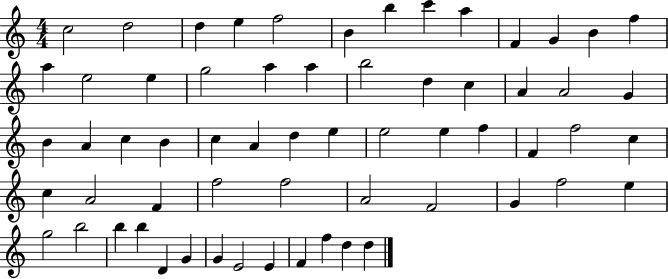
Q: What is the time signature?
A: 4/4